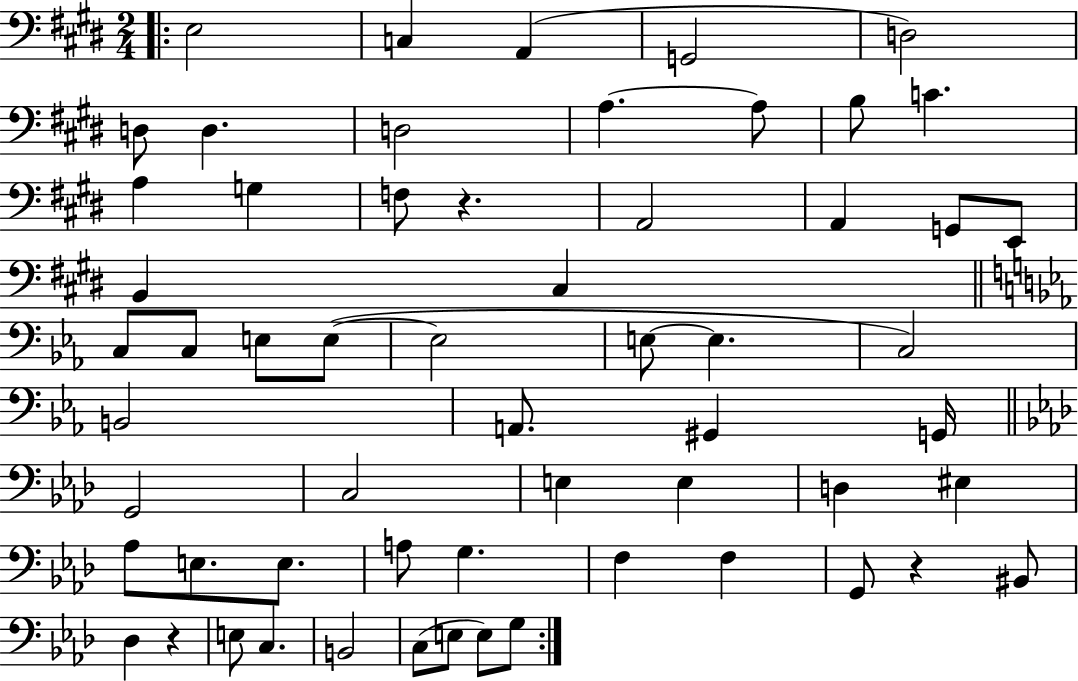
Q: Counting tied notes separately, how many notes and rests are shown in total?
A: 59